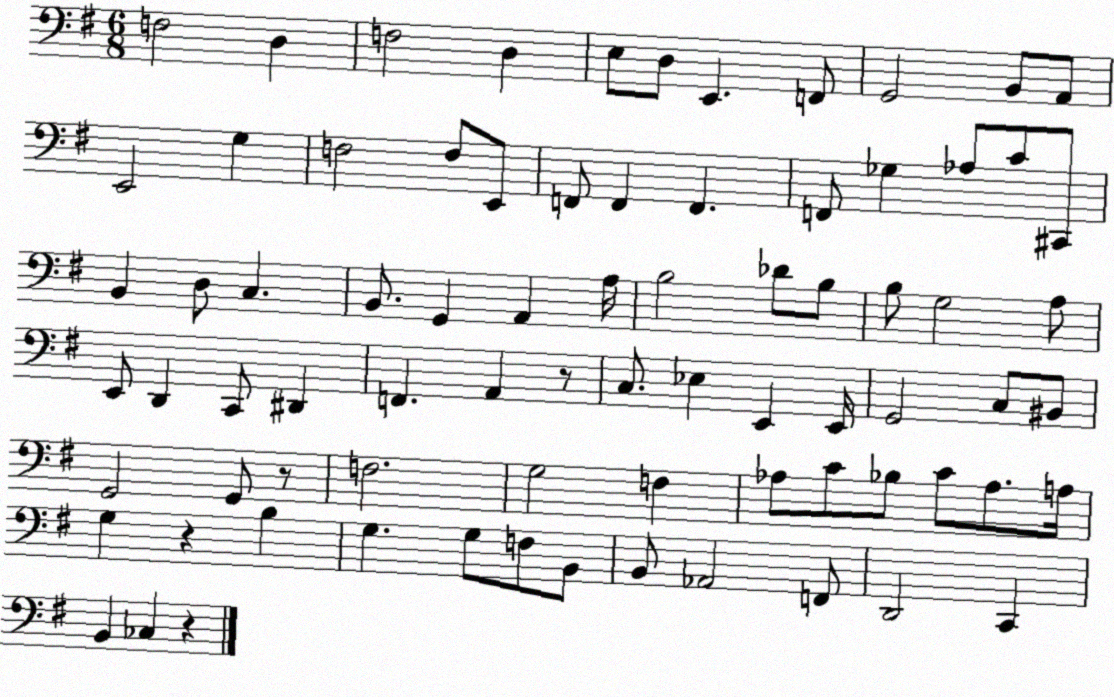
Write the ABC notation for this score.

X:1
T:
M:6/8
L:1/8
K:G clef=bass
=F,4 D,2 | =F,4 D,2 | E, D, E,,3 =F,, | G,,4 B,, A,, |
E,,4 G,2 | =F,4 =F, E,, | =F,, =F,,2 =F,,3 | =F,, _G,2 _A, C ^C,, |
B,,2 D, C,3 | B,,3/2 G,,2 A,,2 A,/2 | B,4 _D B, | B, G,4 A, |
E,, D,,2 C,, ^D,,2 | =F,,3 A,,2 z | C,3/2 _E,2 =E,,2 =E,,/2 | G,,4 C, ^B,, |
G,,4 G,, z | =F,6 | G,4 =F,2 | _A, C _B, C _A,3/2 =A,/2 |
G,2 z2 B,2 | G,3 G, =F, B,, | B,, _A,,4 =F,, | D,,4 C,,2 |
B,,2 _C,2 z2 |]